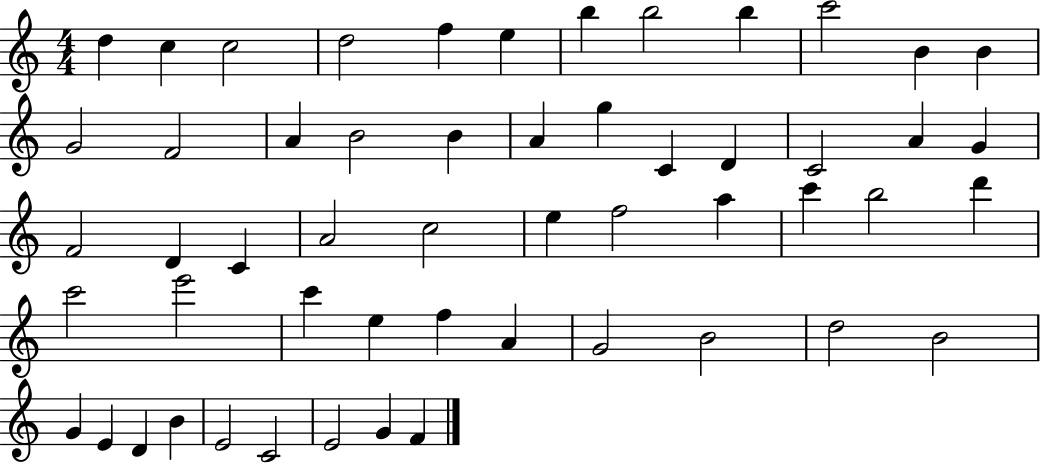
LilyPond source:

{
  \clef treble
  \numericTimeSignature
  \time 4/4
  \key c \major
  d''4 c''4 c''2 | d''2 f''4 e''4 | b''4 b''2 b''4 | c'''2 b'4 b'4 | \break g'2 f'2 | a'4 b'2 b'4 | a'4 g''4 c'4 d'4 | c'2 a'4 g'4 | \break f'2 d'4 c'4 | a'2 c''2 | e''4 f''2 a''4 | c'''4 b''2 d'''4 | \break c'''2 e'''2 | c'''4 e''4 f''4 a'4 | g'2 b'2 | d''2 b'2 | \break g'4 e'4 d'4 b'4 | e'2 c'2 | e'2 g'4 f'4 | \bar "|."
}